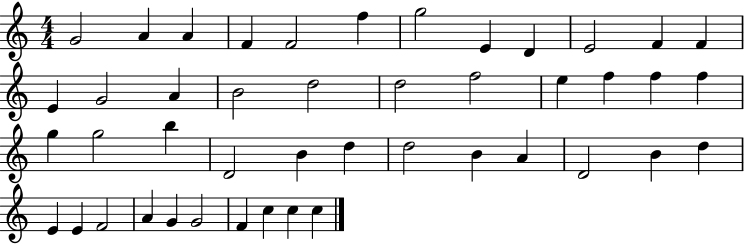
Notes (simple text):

G4/h A4/q A4/q F4/q F4/h F5/q G5/h E4/q D4/q E4/h F4/q F4/q E4/q G4/h A4/q B4/h D5/h D5/h F5/h E5/q F5/q F5/q F5/q G5/q G5/h B5/q D4/h B4/q D5/q D5/h B4/q A4/q D4/h B4/q D5/q E4/q E4/q F4/h A4/q G4/q G4/h F4/q C5/q C5/q C5/q